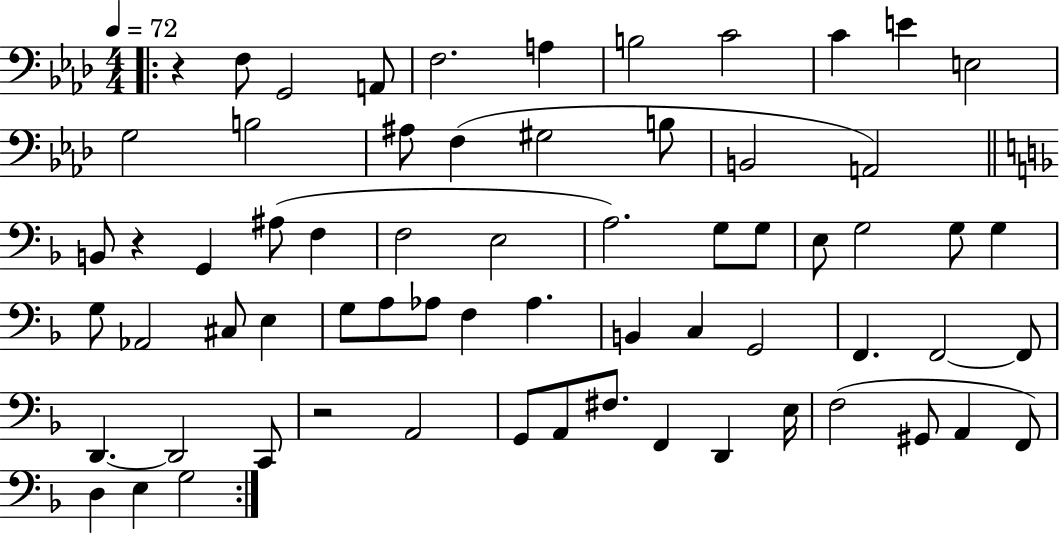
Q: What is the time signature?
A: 4/4